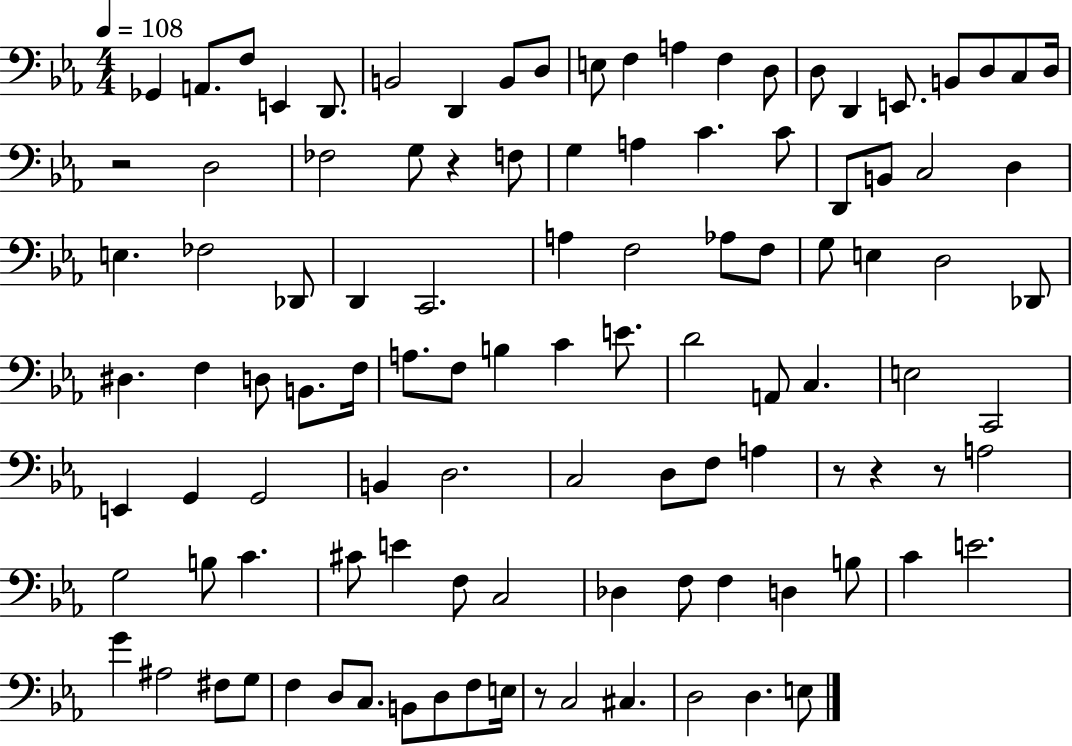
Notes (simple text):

Gb2/q A2/e. F3/e E2/q D2/e. B2/h D2/q B2/e D3/e E3/e F3/q A3/q F3/q D3/e D3/e D2/q E2/e. B2/e D3/e C3/e D3/s R/h D3/h Fb3/h G3/e R/q F3/e G3/q A3/q C4/q. C4/e D2/e B2/e C3/h D3/q E3/q. Fb3/h Db2/e D2/q C2/h. A3/q F3/h Ab3/e F3/e G3/e E3/q D3/h Db2/e D#3/q. F3/q D3/e B2/e. F3/s A3/e. F3/e B3/q C4/q E4/e. D4/h A2/e C3/q. E3/h C2/h E2/q G2/q G2/h B2/q D3/h. C3/h D3/e F3/e A3/q R/e R/q R/e A3/h G3/h B3/e C4/q. C#4/e E4/q F3/e C3/h Db3/q F3/e F3/q D3/q B3/e C4/q E4/h. G4/q A#3/h F#3/e G3/e F3/q D3/e C3/e. B2/e D3/e F3/e E3/s R/e C3/h C#3/q. D3/h D3/q. E3/e